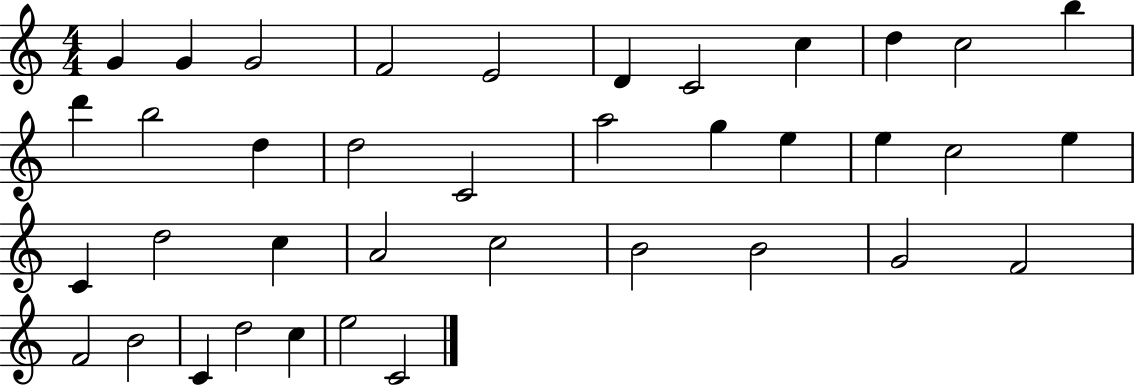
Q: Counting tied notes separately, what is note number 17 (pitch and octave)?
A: A5